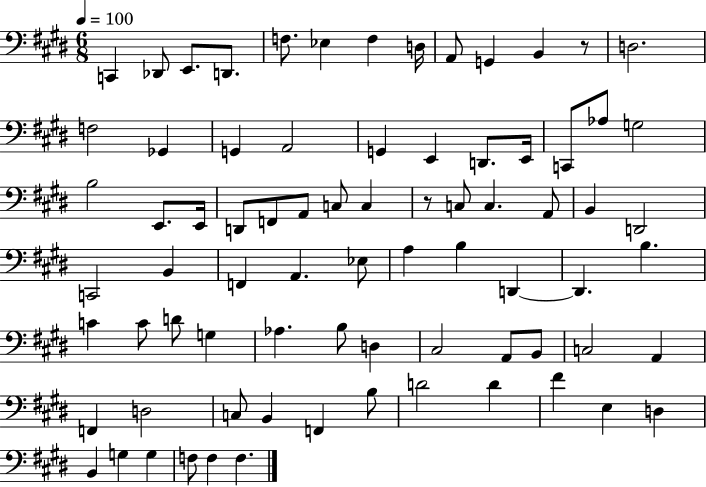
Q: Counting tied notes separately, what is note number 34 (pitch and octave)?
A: A2